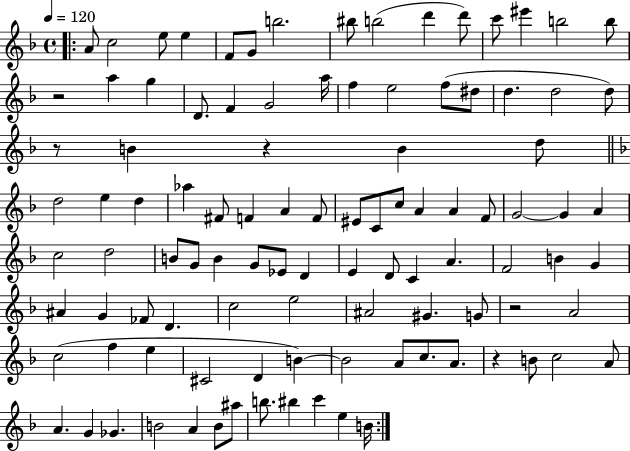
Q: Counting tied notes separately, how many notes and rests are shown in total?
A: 103